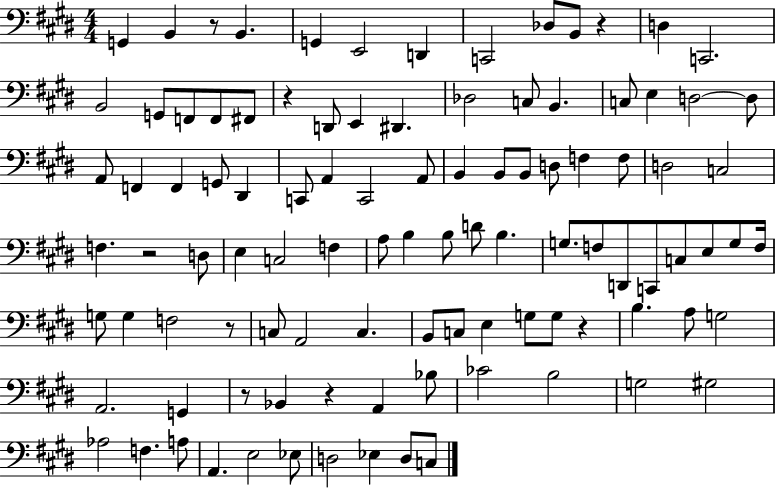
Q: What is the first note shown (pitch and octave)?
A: G2